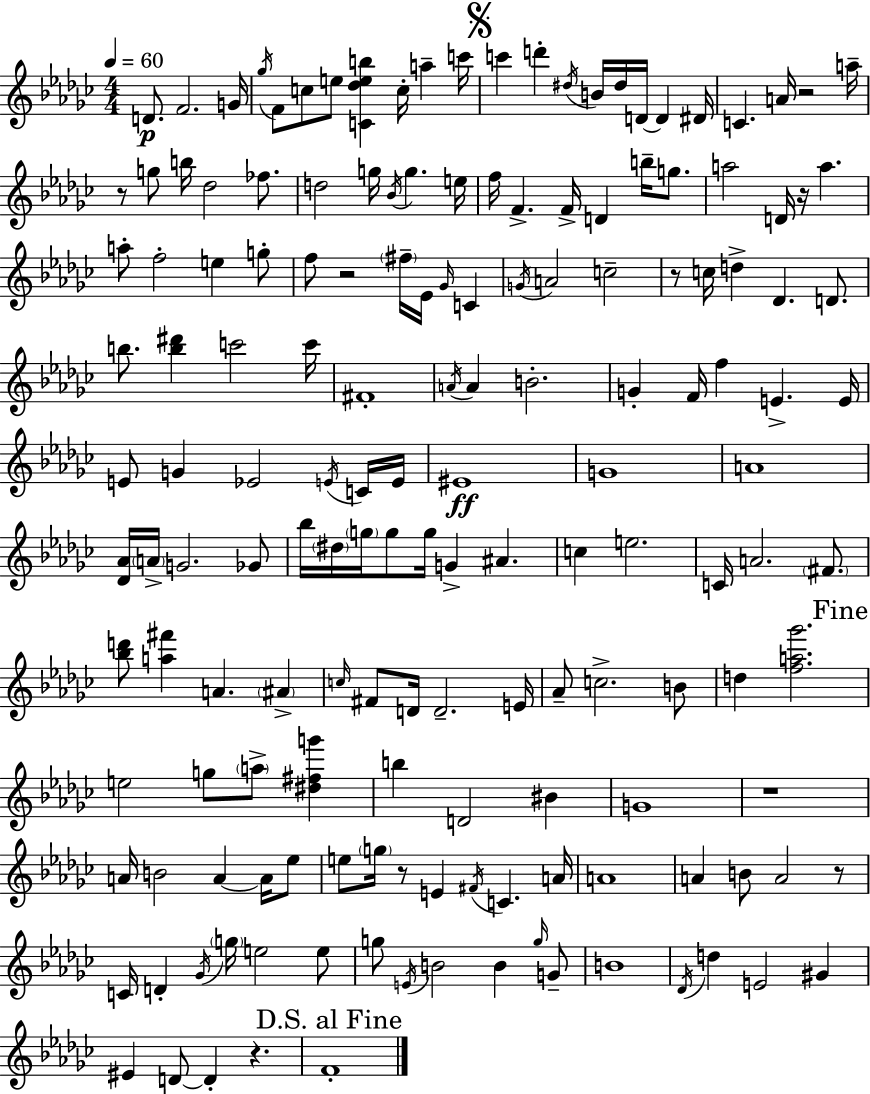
D4/e. F4/h. G4/s {Gb5/s} F4/e C5/e E5/e [C4,Db5,E5,B5]/q C5/s A5/q C6/s C6/q D6/q {D#5/s} B4/s D#5/s D4/s D4/q D#4/s C4/q. A4/s R/h A5/s R/e G5/e B5/s Db5/h Fb5/e. D5/h G5/s {Bb4/s} G5/q. E5/s F5/s F4/q. F4/s D4/q B5/s G5/e. A5/h D4/s R/s A5/q. A5/e F5/h E5/q G5/e F5/e R/h F#5/s Eb4/s {Gb4/s} C4/q {G4/s} A4/h C5/h R/e C5/s D5/q Db4/q. D4/e. B5/e. [B5,D#6]/q C6/h C6/s F#4/w {A4/s} A4/q B4/h. G4/q F4/s F5/q E4/q. E4/s E4/e G4/q Eb4/h {E4/s} C4/s E4/s E#4/w G4/w A4/w [Db4,Ab4]/s A4/s G4/h. Gb4/e Bb5/s D#5/s G5/s G5/e G5/s G4/q A#4/q. C5/q E5/h. C4/s A4/h. F#4/e. [Bb5,D6]/e [A5,F#6]/q A4/q. A#4/q {C5/s} F#4/e D4/s D4/h. E4/s Ab4/e C5/h. B4/e D5/q [F5,A5,Gb6]/h. E5/h G5/e A5/e [D#5,F#5,G6]/q B5/q D4/h B#4/q G4/w R/w A4/s B4/h A4/q A4/s Eb5/e E5/e G5/s R/e E4/q {F#4/s} C4/q. A4/s A4/w A4/q B4/e A4/h R/e C4/s D4/q {Gb4/s} G5/s E5/h E5/e G5/e {E4/s} B4/h B4/q {G5/s} G4/e B4/w {Db4/s} D5/q E4/h G#4/q E#4/q D4/e D4/q R/q. F4/w